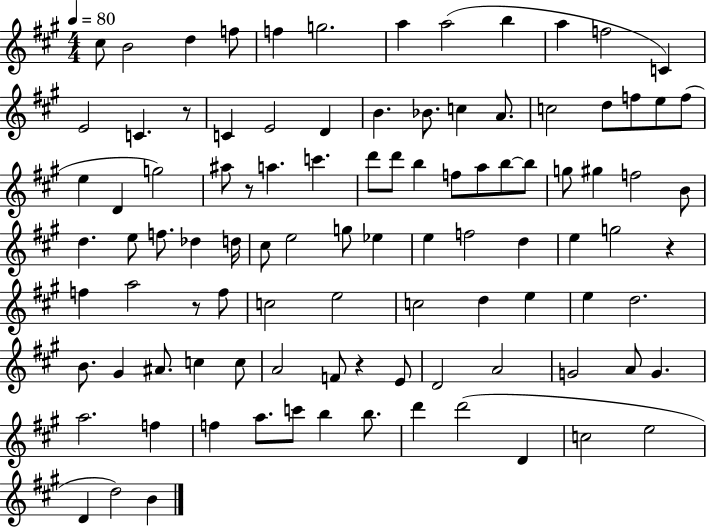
{
  \clef treble
  \numericTimeSignature
  \time 4/4
  \key a \major
  \tempo 4 = 80
  cis''8 b'2 d''4 f''8 | f''4 g''2. | a''4 a''2( b''4 | a''4 f''2 c'4) | \break e'2 c'4. r8 | c'4 e'2 d'4 | b'4. bes'8. c''4 a'8. | c''2 d''8 f''8 e''8 f''8( | \break e''4 d'4 g''2) | ais''8 r8 a''4. c'''4. | d'''8 d'''8 b''4 f''8 a''8 b''8~ b''8 | g''8 gis''4 f''2 b'8 | \break d''4. e''8 f''8. des''4 d''16 | cis''8 e''2 g''8 ees''4 | e''4 f''2 d''4 | e''4 g''2 r4 | \break f''4 a''2 r8 f''8 | c''2 e''2 | c''2 d''4 e''4 | e''4 d''2. | \break b'8. gis'4 ais'8. c''4 c''8 | a'2 f'8 r4 e'8 | d'2 a'2 | g'2 a'8 g'4. | \break a''2. f''4 | f''4 a''8. c'''8 b''4 b''8. | d'''4 d'''2( d'4 | c''2 e''2 | \break d'4 d''2) b'4 | \bar "|."
}